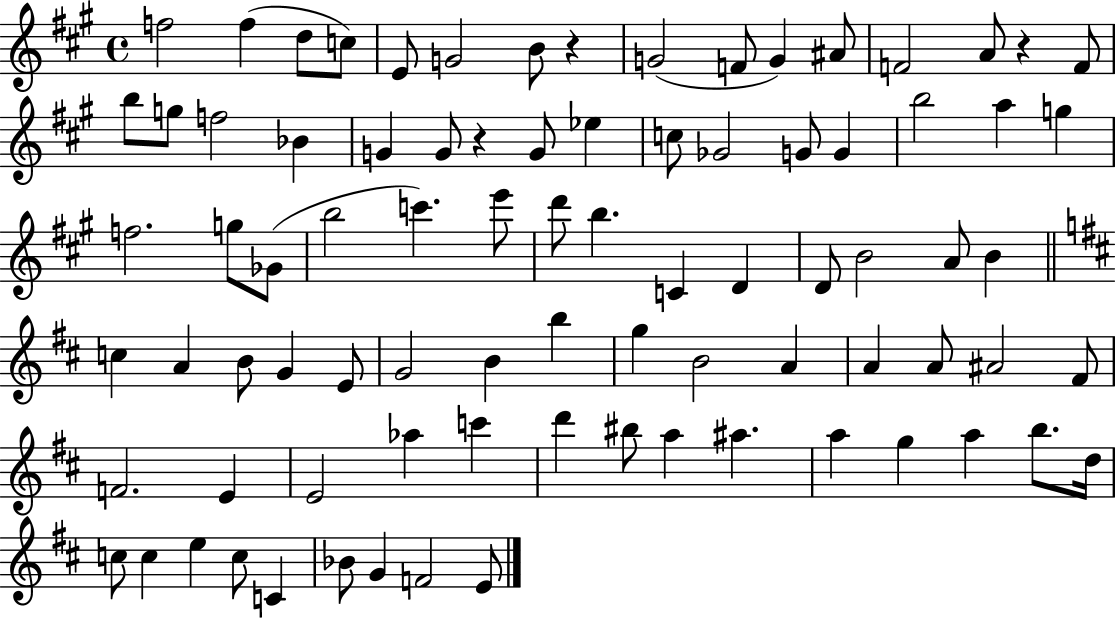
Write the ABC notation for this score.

X:1
T:
M:C
L:1/8
K:A
=f4 (=f2 d =c) | E =G4 B z2 | (=G4 =F =G2) ^A | =F4 A z2 =F |
b =g =f4 _B2 | =G2 =G z2 =G _e2 | =c _G4 =G =G2 | b4 a2 =g2 |
=f6 =g (_G | b4 =c'3) e' | d' b3 =C2 D2 | D B4 A B2 ||
K:D
=c2 A2 B G2 E | G4 B2 b2 | g2 B4 A2 | A2 A ^A4 F |
=F6 E2 | E4 _a2 =c'2 | d'2 ^b a2 ^a3 | a2 g2 a2 b3/2 d/2 |
=c =c2 e2 =c =C2 | _B G2 =F4 E |]